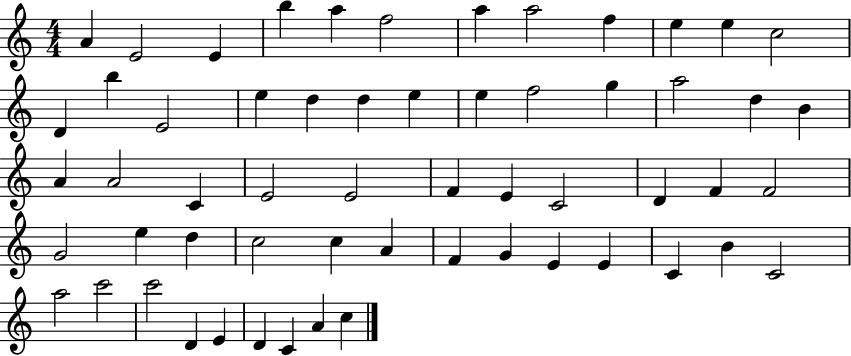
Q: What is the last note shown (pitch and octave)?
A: C5